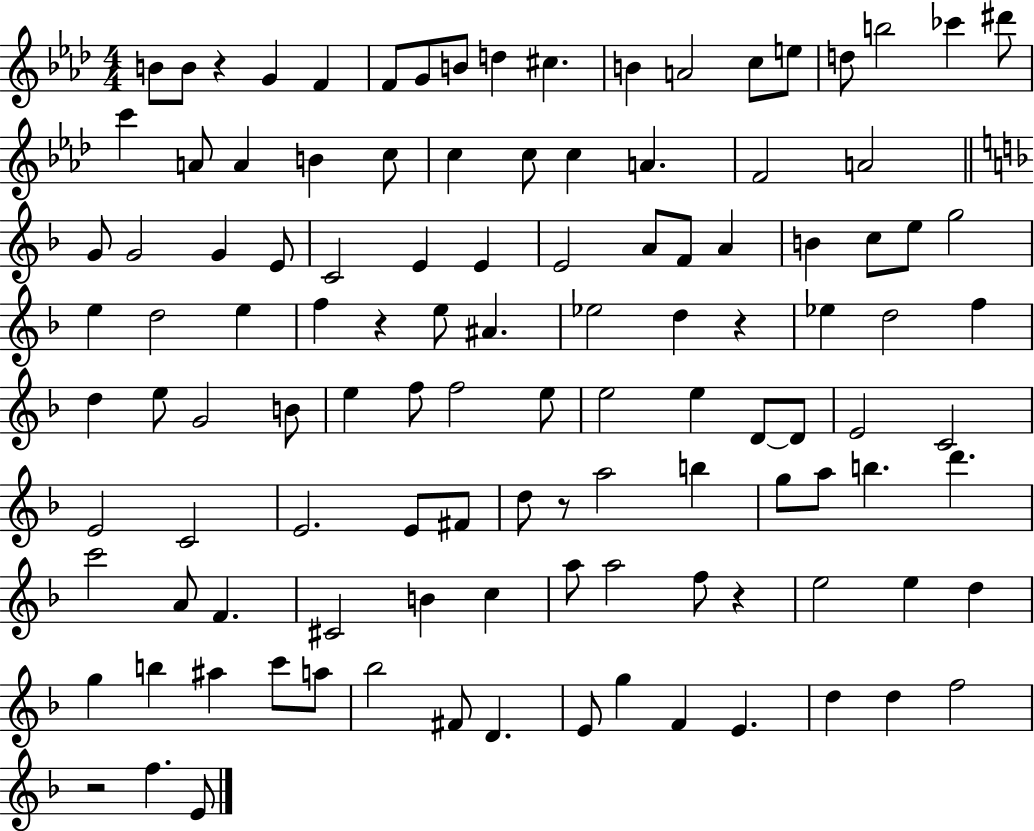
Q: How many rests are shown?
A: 6